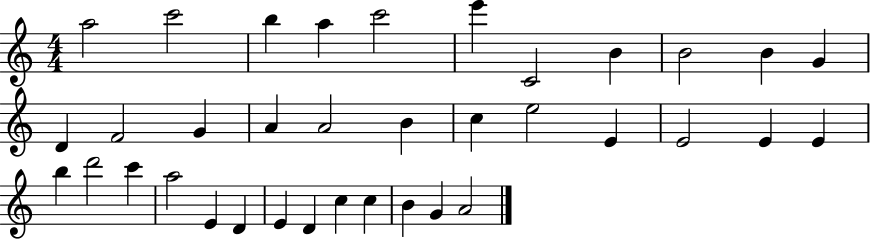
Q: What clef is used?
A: treble